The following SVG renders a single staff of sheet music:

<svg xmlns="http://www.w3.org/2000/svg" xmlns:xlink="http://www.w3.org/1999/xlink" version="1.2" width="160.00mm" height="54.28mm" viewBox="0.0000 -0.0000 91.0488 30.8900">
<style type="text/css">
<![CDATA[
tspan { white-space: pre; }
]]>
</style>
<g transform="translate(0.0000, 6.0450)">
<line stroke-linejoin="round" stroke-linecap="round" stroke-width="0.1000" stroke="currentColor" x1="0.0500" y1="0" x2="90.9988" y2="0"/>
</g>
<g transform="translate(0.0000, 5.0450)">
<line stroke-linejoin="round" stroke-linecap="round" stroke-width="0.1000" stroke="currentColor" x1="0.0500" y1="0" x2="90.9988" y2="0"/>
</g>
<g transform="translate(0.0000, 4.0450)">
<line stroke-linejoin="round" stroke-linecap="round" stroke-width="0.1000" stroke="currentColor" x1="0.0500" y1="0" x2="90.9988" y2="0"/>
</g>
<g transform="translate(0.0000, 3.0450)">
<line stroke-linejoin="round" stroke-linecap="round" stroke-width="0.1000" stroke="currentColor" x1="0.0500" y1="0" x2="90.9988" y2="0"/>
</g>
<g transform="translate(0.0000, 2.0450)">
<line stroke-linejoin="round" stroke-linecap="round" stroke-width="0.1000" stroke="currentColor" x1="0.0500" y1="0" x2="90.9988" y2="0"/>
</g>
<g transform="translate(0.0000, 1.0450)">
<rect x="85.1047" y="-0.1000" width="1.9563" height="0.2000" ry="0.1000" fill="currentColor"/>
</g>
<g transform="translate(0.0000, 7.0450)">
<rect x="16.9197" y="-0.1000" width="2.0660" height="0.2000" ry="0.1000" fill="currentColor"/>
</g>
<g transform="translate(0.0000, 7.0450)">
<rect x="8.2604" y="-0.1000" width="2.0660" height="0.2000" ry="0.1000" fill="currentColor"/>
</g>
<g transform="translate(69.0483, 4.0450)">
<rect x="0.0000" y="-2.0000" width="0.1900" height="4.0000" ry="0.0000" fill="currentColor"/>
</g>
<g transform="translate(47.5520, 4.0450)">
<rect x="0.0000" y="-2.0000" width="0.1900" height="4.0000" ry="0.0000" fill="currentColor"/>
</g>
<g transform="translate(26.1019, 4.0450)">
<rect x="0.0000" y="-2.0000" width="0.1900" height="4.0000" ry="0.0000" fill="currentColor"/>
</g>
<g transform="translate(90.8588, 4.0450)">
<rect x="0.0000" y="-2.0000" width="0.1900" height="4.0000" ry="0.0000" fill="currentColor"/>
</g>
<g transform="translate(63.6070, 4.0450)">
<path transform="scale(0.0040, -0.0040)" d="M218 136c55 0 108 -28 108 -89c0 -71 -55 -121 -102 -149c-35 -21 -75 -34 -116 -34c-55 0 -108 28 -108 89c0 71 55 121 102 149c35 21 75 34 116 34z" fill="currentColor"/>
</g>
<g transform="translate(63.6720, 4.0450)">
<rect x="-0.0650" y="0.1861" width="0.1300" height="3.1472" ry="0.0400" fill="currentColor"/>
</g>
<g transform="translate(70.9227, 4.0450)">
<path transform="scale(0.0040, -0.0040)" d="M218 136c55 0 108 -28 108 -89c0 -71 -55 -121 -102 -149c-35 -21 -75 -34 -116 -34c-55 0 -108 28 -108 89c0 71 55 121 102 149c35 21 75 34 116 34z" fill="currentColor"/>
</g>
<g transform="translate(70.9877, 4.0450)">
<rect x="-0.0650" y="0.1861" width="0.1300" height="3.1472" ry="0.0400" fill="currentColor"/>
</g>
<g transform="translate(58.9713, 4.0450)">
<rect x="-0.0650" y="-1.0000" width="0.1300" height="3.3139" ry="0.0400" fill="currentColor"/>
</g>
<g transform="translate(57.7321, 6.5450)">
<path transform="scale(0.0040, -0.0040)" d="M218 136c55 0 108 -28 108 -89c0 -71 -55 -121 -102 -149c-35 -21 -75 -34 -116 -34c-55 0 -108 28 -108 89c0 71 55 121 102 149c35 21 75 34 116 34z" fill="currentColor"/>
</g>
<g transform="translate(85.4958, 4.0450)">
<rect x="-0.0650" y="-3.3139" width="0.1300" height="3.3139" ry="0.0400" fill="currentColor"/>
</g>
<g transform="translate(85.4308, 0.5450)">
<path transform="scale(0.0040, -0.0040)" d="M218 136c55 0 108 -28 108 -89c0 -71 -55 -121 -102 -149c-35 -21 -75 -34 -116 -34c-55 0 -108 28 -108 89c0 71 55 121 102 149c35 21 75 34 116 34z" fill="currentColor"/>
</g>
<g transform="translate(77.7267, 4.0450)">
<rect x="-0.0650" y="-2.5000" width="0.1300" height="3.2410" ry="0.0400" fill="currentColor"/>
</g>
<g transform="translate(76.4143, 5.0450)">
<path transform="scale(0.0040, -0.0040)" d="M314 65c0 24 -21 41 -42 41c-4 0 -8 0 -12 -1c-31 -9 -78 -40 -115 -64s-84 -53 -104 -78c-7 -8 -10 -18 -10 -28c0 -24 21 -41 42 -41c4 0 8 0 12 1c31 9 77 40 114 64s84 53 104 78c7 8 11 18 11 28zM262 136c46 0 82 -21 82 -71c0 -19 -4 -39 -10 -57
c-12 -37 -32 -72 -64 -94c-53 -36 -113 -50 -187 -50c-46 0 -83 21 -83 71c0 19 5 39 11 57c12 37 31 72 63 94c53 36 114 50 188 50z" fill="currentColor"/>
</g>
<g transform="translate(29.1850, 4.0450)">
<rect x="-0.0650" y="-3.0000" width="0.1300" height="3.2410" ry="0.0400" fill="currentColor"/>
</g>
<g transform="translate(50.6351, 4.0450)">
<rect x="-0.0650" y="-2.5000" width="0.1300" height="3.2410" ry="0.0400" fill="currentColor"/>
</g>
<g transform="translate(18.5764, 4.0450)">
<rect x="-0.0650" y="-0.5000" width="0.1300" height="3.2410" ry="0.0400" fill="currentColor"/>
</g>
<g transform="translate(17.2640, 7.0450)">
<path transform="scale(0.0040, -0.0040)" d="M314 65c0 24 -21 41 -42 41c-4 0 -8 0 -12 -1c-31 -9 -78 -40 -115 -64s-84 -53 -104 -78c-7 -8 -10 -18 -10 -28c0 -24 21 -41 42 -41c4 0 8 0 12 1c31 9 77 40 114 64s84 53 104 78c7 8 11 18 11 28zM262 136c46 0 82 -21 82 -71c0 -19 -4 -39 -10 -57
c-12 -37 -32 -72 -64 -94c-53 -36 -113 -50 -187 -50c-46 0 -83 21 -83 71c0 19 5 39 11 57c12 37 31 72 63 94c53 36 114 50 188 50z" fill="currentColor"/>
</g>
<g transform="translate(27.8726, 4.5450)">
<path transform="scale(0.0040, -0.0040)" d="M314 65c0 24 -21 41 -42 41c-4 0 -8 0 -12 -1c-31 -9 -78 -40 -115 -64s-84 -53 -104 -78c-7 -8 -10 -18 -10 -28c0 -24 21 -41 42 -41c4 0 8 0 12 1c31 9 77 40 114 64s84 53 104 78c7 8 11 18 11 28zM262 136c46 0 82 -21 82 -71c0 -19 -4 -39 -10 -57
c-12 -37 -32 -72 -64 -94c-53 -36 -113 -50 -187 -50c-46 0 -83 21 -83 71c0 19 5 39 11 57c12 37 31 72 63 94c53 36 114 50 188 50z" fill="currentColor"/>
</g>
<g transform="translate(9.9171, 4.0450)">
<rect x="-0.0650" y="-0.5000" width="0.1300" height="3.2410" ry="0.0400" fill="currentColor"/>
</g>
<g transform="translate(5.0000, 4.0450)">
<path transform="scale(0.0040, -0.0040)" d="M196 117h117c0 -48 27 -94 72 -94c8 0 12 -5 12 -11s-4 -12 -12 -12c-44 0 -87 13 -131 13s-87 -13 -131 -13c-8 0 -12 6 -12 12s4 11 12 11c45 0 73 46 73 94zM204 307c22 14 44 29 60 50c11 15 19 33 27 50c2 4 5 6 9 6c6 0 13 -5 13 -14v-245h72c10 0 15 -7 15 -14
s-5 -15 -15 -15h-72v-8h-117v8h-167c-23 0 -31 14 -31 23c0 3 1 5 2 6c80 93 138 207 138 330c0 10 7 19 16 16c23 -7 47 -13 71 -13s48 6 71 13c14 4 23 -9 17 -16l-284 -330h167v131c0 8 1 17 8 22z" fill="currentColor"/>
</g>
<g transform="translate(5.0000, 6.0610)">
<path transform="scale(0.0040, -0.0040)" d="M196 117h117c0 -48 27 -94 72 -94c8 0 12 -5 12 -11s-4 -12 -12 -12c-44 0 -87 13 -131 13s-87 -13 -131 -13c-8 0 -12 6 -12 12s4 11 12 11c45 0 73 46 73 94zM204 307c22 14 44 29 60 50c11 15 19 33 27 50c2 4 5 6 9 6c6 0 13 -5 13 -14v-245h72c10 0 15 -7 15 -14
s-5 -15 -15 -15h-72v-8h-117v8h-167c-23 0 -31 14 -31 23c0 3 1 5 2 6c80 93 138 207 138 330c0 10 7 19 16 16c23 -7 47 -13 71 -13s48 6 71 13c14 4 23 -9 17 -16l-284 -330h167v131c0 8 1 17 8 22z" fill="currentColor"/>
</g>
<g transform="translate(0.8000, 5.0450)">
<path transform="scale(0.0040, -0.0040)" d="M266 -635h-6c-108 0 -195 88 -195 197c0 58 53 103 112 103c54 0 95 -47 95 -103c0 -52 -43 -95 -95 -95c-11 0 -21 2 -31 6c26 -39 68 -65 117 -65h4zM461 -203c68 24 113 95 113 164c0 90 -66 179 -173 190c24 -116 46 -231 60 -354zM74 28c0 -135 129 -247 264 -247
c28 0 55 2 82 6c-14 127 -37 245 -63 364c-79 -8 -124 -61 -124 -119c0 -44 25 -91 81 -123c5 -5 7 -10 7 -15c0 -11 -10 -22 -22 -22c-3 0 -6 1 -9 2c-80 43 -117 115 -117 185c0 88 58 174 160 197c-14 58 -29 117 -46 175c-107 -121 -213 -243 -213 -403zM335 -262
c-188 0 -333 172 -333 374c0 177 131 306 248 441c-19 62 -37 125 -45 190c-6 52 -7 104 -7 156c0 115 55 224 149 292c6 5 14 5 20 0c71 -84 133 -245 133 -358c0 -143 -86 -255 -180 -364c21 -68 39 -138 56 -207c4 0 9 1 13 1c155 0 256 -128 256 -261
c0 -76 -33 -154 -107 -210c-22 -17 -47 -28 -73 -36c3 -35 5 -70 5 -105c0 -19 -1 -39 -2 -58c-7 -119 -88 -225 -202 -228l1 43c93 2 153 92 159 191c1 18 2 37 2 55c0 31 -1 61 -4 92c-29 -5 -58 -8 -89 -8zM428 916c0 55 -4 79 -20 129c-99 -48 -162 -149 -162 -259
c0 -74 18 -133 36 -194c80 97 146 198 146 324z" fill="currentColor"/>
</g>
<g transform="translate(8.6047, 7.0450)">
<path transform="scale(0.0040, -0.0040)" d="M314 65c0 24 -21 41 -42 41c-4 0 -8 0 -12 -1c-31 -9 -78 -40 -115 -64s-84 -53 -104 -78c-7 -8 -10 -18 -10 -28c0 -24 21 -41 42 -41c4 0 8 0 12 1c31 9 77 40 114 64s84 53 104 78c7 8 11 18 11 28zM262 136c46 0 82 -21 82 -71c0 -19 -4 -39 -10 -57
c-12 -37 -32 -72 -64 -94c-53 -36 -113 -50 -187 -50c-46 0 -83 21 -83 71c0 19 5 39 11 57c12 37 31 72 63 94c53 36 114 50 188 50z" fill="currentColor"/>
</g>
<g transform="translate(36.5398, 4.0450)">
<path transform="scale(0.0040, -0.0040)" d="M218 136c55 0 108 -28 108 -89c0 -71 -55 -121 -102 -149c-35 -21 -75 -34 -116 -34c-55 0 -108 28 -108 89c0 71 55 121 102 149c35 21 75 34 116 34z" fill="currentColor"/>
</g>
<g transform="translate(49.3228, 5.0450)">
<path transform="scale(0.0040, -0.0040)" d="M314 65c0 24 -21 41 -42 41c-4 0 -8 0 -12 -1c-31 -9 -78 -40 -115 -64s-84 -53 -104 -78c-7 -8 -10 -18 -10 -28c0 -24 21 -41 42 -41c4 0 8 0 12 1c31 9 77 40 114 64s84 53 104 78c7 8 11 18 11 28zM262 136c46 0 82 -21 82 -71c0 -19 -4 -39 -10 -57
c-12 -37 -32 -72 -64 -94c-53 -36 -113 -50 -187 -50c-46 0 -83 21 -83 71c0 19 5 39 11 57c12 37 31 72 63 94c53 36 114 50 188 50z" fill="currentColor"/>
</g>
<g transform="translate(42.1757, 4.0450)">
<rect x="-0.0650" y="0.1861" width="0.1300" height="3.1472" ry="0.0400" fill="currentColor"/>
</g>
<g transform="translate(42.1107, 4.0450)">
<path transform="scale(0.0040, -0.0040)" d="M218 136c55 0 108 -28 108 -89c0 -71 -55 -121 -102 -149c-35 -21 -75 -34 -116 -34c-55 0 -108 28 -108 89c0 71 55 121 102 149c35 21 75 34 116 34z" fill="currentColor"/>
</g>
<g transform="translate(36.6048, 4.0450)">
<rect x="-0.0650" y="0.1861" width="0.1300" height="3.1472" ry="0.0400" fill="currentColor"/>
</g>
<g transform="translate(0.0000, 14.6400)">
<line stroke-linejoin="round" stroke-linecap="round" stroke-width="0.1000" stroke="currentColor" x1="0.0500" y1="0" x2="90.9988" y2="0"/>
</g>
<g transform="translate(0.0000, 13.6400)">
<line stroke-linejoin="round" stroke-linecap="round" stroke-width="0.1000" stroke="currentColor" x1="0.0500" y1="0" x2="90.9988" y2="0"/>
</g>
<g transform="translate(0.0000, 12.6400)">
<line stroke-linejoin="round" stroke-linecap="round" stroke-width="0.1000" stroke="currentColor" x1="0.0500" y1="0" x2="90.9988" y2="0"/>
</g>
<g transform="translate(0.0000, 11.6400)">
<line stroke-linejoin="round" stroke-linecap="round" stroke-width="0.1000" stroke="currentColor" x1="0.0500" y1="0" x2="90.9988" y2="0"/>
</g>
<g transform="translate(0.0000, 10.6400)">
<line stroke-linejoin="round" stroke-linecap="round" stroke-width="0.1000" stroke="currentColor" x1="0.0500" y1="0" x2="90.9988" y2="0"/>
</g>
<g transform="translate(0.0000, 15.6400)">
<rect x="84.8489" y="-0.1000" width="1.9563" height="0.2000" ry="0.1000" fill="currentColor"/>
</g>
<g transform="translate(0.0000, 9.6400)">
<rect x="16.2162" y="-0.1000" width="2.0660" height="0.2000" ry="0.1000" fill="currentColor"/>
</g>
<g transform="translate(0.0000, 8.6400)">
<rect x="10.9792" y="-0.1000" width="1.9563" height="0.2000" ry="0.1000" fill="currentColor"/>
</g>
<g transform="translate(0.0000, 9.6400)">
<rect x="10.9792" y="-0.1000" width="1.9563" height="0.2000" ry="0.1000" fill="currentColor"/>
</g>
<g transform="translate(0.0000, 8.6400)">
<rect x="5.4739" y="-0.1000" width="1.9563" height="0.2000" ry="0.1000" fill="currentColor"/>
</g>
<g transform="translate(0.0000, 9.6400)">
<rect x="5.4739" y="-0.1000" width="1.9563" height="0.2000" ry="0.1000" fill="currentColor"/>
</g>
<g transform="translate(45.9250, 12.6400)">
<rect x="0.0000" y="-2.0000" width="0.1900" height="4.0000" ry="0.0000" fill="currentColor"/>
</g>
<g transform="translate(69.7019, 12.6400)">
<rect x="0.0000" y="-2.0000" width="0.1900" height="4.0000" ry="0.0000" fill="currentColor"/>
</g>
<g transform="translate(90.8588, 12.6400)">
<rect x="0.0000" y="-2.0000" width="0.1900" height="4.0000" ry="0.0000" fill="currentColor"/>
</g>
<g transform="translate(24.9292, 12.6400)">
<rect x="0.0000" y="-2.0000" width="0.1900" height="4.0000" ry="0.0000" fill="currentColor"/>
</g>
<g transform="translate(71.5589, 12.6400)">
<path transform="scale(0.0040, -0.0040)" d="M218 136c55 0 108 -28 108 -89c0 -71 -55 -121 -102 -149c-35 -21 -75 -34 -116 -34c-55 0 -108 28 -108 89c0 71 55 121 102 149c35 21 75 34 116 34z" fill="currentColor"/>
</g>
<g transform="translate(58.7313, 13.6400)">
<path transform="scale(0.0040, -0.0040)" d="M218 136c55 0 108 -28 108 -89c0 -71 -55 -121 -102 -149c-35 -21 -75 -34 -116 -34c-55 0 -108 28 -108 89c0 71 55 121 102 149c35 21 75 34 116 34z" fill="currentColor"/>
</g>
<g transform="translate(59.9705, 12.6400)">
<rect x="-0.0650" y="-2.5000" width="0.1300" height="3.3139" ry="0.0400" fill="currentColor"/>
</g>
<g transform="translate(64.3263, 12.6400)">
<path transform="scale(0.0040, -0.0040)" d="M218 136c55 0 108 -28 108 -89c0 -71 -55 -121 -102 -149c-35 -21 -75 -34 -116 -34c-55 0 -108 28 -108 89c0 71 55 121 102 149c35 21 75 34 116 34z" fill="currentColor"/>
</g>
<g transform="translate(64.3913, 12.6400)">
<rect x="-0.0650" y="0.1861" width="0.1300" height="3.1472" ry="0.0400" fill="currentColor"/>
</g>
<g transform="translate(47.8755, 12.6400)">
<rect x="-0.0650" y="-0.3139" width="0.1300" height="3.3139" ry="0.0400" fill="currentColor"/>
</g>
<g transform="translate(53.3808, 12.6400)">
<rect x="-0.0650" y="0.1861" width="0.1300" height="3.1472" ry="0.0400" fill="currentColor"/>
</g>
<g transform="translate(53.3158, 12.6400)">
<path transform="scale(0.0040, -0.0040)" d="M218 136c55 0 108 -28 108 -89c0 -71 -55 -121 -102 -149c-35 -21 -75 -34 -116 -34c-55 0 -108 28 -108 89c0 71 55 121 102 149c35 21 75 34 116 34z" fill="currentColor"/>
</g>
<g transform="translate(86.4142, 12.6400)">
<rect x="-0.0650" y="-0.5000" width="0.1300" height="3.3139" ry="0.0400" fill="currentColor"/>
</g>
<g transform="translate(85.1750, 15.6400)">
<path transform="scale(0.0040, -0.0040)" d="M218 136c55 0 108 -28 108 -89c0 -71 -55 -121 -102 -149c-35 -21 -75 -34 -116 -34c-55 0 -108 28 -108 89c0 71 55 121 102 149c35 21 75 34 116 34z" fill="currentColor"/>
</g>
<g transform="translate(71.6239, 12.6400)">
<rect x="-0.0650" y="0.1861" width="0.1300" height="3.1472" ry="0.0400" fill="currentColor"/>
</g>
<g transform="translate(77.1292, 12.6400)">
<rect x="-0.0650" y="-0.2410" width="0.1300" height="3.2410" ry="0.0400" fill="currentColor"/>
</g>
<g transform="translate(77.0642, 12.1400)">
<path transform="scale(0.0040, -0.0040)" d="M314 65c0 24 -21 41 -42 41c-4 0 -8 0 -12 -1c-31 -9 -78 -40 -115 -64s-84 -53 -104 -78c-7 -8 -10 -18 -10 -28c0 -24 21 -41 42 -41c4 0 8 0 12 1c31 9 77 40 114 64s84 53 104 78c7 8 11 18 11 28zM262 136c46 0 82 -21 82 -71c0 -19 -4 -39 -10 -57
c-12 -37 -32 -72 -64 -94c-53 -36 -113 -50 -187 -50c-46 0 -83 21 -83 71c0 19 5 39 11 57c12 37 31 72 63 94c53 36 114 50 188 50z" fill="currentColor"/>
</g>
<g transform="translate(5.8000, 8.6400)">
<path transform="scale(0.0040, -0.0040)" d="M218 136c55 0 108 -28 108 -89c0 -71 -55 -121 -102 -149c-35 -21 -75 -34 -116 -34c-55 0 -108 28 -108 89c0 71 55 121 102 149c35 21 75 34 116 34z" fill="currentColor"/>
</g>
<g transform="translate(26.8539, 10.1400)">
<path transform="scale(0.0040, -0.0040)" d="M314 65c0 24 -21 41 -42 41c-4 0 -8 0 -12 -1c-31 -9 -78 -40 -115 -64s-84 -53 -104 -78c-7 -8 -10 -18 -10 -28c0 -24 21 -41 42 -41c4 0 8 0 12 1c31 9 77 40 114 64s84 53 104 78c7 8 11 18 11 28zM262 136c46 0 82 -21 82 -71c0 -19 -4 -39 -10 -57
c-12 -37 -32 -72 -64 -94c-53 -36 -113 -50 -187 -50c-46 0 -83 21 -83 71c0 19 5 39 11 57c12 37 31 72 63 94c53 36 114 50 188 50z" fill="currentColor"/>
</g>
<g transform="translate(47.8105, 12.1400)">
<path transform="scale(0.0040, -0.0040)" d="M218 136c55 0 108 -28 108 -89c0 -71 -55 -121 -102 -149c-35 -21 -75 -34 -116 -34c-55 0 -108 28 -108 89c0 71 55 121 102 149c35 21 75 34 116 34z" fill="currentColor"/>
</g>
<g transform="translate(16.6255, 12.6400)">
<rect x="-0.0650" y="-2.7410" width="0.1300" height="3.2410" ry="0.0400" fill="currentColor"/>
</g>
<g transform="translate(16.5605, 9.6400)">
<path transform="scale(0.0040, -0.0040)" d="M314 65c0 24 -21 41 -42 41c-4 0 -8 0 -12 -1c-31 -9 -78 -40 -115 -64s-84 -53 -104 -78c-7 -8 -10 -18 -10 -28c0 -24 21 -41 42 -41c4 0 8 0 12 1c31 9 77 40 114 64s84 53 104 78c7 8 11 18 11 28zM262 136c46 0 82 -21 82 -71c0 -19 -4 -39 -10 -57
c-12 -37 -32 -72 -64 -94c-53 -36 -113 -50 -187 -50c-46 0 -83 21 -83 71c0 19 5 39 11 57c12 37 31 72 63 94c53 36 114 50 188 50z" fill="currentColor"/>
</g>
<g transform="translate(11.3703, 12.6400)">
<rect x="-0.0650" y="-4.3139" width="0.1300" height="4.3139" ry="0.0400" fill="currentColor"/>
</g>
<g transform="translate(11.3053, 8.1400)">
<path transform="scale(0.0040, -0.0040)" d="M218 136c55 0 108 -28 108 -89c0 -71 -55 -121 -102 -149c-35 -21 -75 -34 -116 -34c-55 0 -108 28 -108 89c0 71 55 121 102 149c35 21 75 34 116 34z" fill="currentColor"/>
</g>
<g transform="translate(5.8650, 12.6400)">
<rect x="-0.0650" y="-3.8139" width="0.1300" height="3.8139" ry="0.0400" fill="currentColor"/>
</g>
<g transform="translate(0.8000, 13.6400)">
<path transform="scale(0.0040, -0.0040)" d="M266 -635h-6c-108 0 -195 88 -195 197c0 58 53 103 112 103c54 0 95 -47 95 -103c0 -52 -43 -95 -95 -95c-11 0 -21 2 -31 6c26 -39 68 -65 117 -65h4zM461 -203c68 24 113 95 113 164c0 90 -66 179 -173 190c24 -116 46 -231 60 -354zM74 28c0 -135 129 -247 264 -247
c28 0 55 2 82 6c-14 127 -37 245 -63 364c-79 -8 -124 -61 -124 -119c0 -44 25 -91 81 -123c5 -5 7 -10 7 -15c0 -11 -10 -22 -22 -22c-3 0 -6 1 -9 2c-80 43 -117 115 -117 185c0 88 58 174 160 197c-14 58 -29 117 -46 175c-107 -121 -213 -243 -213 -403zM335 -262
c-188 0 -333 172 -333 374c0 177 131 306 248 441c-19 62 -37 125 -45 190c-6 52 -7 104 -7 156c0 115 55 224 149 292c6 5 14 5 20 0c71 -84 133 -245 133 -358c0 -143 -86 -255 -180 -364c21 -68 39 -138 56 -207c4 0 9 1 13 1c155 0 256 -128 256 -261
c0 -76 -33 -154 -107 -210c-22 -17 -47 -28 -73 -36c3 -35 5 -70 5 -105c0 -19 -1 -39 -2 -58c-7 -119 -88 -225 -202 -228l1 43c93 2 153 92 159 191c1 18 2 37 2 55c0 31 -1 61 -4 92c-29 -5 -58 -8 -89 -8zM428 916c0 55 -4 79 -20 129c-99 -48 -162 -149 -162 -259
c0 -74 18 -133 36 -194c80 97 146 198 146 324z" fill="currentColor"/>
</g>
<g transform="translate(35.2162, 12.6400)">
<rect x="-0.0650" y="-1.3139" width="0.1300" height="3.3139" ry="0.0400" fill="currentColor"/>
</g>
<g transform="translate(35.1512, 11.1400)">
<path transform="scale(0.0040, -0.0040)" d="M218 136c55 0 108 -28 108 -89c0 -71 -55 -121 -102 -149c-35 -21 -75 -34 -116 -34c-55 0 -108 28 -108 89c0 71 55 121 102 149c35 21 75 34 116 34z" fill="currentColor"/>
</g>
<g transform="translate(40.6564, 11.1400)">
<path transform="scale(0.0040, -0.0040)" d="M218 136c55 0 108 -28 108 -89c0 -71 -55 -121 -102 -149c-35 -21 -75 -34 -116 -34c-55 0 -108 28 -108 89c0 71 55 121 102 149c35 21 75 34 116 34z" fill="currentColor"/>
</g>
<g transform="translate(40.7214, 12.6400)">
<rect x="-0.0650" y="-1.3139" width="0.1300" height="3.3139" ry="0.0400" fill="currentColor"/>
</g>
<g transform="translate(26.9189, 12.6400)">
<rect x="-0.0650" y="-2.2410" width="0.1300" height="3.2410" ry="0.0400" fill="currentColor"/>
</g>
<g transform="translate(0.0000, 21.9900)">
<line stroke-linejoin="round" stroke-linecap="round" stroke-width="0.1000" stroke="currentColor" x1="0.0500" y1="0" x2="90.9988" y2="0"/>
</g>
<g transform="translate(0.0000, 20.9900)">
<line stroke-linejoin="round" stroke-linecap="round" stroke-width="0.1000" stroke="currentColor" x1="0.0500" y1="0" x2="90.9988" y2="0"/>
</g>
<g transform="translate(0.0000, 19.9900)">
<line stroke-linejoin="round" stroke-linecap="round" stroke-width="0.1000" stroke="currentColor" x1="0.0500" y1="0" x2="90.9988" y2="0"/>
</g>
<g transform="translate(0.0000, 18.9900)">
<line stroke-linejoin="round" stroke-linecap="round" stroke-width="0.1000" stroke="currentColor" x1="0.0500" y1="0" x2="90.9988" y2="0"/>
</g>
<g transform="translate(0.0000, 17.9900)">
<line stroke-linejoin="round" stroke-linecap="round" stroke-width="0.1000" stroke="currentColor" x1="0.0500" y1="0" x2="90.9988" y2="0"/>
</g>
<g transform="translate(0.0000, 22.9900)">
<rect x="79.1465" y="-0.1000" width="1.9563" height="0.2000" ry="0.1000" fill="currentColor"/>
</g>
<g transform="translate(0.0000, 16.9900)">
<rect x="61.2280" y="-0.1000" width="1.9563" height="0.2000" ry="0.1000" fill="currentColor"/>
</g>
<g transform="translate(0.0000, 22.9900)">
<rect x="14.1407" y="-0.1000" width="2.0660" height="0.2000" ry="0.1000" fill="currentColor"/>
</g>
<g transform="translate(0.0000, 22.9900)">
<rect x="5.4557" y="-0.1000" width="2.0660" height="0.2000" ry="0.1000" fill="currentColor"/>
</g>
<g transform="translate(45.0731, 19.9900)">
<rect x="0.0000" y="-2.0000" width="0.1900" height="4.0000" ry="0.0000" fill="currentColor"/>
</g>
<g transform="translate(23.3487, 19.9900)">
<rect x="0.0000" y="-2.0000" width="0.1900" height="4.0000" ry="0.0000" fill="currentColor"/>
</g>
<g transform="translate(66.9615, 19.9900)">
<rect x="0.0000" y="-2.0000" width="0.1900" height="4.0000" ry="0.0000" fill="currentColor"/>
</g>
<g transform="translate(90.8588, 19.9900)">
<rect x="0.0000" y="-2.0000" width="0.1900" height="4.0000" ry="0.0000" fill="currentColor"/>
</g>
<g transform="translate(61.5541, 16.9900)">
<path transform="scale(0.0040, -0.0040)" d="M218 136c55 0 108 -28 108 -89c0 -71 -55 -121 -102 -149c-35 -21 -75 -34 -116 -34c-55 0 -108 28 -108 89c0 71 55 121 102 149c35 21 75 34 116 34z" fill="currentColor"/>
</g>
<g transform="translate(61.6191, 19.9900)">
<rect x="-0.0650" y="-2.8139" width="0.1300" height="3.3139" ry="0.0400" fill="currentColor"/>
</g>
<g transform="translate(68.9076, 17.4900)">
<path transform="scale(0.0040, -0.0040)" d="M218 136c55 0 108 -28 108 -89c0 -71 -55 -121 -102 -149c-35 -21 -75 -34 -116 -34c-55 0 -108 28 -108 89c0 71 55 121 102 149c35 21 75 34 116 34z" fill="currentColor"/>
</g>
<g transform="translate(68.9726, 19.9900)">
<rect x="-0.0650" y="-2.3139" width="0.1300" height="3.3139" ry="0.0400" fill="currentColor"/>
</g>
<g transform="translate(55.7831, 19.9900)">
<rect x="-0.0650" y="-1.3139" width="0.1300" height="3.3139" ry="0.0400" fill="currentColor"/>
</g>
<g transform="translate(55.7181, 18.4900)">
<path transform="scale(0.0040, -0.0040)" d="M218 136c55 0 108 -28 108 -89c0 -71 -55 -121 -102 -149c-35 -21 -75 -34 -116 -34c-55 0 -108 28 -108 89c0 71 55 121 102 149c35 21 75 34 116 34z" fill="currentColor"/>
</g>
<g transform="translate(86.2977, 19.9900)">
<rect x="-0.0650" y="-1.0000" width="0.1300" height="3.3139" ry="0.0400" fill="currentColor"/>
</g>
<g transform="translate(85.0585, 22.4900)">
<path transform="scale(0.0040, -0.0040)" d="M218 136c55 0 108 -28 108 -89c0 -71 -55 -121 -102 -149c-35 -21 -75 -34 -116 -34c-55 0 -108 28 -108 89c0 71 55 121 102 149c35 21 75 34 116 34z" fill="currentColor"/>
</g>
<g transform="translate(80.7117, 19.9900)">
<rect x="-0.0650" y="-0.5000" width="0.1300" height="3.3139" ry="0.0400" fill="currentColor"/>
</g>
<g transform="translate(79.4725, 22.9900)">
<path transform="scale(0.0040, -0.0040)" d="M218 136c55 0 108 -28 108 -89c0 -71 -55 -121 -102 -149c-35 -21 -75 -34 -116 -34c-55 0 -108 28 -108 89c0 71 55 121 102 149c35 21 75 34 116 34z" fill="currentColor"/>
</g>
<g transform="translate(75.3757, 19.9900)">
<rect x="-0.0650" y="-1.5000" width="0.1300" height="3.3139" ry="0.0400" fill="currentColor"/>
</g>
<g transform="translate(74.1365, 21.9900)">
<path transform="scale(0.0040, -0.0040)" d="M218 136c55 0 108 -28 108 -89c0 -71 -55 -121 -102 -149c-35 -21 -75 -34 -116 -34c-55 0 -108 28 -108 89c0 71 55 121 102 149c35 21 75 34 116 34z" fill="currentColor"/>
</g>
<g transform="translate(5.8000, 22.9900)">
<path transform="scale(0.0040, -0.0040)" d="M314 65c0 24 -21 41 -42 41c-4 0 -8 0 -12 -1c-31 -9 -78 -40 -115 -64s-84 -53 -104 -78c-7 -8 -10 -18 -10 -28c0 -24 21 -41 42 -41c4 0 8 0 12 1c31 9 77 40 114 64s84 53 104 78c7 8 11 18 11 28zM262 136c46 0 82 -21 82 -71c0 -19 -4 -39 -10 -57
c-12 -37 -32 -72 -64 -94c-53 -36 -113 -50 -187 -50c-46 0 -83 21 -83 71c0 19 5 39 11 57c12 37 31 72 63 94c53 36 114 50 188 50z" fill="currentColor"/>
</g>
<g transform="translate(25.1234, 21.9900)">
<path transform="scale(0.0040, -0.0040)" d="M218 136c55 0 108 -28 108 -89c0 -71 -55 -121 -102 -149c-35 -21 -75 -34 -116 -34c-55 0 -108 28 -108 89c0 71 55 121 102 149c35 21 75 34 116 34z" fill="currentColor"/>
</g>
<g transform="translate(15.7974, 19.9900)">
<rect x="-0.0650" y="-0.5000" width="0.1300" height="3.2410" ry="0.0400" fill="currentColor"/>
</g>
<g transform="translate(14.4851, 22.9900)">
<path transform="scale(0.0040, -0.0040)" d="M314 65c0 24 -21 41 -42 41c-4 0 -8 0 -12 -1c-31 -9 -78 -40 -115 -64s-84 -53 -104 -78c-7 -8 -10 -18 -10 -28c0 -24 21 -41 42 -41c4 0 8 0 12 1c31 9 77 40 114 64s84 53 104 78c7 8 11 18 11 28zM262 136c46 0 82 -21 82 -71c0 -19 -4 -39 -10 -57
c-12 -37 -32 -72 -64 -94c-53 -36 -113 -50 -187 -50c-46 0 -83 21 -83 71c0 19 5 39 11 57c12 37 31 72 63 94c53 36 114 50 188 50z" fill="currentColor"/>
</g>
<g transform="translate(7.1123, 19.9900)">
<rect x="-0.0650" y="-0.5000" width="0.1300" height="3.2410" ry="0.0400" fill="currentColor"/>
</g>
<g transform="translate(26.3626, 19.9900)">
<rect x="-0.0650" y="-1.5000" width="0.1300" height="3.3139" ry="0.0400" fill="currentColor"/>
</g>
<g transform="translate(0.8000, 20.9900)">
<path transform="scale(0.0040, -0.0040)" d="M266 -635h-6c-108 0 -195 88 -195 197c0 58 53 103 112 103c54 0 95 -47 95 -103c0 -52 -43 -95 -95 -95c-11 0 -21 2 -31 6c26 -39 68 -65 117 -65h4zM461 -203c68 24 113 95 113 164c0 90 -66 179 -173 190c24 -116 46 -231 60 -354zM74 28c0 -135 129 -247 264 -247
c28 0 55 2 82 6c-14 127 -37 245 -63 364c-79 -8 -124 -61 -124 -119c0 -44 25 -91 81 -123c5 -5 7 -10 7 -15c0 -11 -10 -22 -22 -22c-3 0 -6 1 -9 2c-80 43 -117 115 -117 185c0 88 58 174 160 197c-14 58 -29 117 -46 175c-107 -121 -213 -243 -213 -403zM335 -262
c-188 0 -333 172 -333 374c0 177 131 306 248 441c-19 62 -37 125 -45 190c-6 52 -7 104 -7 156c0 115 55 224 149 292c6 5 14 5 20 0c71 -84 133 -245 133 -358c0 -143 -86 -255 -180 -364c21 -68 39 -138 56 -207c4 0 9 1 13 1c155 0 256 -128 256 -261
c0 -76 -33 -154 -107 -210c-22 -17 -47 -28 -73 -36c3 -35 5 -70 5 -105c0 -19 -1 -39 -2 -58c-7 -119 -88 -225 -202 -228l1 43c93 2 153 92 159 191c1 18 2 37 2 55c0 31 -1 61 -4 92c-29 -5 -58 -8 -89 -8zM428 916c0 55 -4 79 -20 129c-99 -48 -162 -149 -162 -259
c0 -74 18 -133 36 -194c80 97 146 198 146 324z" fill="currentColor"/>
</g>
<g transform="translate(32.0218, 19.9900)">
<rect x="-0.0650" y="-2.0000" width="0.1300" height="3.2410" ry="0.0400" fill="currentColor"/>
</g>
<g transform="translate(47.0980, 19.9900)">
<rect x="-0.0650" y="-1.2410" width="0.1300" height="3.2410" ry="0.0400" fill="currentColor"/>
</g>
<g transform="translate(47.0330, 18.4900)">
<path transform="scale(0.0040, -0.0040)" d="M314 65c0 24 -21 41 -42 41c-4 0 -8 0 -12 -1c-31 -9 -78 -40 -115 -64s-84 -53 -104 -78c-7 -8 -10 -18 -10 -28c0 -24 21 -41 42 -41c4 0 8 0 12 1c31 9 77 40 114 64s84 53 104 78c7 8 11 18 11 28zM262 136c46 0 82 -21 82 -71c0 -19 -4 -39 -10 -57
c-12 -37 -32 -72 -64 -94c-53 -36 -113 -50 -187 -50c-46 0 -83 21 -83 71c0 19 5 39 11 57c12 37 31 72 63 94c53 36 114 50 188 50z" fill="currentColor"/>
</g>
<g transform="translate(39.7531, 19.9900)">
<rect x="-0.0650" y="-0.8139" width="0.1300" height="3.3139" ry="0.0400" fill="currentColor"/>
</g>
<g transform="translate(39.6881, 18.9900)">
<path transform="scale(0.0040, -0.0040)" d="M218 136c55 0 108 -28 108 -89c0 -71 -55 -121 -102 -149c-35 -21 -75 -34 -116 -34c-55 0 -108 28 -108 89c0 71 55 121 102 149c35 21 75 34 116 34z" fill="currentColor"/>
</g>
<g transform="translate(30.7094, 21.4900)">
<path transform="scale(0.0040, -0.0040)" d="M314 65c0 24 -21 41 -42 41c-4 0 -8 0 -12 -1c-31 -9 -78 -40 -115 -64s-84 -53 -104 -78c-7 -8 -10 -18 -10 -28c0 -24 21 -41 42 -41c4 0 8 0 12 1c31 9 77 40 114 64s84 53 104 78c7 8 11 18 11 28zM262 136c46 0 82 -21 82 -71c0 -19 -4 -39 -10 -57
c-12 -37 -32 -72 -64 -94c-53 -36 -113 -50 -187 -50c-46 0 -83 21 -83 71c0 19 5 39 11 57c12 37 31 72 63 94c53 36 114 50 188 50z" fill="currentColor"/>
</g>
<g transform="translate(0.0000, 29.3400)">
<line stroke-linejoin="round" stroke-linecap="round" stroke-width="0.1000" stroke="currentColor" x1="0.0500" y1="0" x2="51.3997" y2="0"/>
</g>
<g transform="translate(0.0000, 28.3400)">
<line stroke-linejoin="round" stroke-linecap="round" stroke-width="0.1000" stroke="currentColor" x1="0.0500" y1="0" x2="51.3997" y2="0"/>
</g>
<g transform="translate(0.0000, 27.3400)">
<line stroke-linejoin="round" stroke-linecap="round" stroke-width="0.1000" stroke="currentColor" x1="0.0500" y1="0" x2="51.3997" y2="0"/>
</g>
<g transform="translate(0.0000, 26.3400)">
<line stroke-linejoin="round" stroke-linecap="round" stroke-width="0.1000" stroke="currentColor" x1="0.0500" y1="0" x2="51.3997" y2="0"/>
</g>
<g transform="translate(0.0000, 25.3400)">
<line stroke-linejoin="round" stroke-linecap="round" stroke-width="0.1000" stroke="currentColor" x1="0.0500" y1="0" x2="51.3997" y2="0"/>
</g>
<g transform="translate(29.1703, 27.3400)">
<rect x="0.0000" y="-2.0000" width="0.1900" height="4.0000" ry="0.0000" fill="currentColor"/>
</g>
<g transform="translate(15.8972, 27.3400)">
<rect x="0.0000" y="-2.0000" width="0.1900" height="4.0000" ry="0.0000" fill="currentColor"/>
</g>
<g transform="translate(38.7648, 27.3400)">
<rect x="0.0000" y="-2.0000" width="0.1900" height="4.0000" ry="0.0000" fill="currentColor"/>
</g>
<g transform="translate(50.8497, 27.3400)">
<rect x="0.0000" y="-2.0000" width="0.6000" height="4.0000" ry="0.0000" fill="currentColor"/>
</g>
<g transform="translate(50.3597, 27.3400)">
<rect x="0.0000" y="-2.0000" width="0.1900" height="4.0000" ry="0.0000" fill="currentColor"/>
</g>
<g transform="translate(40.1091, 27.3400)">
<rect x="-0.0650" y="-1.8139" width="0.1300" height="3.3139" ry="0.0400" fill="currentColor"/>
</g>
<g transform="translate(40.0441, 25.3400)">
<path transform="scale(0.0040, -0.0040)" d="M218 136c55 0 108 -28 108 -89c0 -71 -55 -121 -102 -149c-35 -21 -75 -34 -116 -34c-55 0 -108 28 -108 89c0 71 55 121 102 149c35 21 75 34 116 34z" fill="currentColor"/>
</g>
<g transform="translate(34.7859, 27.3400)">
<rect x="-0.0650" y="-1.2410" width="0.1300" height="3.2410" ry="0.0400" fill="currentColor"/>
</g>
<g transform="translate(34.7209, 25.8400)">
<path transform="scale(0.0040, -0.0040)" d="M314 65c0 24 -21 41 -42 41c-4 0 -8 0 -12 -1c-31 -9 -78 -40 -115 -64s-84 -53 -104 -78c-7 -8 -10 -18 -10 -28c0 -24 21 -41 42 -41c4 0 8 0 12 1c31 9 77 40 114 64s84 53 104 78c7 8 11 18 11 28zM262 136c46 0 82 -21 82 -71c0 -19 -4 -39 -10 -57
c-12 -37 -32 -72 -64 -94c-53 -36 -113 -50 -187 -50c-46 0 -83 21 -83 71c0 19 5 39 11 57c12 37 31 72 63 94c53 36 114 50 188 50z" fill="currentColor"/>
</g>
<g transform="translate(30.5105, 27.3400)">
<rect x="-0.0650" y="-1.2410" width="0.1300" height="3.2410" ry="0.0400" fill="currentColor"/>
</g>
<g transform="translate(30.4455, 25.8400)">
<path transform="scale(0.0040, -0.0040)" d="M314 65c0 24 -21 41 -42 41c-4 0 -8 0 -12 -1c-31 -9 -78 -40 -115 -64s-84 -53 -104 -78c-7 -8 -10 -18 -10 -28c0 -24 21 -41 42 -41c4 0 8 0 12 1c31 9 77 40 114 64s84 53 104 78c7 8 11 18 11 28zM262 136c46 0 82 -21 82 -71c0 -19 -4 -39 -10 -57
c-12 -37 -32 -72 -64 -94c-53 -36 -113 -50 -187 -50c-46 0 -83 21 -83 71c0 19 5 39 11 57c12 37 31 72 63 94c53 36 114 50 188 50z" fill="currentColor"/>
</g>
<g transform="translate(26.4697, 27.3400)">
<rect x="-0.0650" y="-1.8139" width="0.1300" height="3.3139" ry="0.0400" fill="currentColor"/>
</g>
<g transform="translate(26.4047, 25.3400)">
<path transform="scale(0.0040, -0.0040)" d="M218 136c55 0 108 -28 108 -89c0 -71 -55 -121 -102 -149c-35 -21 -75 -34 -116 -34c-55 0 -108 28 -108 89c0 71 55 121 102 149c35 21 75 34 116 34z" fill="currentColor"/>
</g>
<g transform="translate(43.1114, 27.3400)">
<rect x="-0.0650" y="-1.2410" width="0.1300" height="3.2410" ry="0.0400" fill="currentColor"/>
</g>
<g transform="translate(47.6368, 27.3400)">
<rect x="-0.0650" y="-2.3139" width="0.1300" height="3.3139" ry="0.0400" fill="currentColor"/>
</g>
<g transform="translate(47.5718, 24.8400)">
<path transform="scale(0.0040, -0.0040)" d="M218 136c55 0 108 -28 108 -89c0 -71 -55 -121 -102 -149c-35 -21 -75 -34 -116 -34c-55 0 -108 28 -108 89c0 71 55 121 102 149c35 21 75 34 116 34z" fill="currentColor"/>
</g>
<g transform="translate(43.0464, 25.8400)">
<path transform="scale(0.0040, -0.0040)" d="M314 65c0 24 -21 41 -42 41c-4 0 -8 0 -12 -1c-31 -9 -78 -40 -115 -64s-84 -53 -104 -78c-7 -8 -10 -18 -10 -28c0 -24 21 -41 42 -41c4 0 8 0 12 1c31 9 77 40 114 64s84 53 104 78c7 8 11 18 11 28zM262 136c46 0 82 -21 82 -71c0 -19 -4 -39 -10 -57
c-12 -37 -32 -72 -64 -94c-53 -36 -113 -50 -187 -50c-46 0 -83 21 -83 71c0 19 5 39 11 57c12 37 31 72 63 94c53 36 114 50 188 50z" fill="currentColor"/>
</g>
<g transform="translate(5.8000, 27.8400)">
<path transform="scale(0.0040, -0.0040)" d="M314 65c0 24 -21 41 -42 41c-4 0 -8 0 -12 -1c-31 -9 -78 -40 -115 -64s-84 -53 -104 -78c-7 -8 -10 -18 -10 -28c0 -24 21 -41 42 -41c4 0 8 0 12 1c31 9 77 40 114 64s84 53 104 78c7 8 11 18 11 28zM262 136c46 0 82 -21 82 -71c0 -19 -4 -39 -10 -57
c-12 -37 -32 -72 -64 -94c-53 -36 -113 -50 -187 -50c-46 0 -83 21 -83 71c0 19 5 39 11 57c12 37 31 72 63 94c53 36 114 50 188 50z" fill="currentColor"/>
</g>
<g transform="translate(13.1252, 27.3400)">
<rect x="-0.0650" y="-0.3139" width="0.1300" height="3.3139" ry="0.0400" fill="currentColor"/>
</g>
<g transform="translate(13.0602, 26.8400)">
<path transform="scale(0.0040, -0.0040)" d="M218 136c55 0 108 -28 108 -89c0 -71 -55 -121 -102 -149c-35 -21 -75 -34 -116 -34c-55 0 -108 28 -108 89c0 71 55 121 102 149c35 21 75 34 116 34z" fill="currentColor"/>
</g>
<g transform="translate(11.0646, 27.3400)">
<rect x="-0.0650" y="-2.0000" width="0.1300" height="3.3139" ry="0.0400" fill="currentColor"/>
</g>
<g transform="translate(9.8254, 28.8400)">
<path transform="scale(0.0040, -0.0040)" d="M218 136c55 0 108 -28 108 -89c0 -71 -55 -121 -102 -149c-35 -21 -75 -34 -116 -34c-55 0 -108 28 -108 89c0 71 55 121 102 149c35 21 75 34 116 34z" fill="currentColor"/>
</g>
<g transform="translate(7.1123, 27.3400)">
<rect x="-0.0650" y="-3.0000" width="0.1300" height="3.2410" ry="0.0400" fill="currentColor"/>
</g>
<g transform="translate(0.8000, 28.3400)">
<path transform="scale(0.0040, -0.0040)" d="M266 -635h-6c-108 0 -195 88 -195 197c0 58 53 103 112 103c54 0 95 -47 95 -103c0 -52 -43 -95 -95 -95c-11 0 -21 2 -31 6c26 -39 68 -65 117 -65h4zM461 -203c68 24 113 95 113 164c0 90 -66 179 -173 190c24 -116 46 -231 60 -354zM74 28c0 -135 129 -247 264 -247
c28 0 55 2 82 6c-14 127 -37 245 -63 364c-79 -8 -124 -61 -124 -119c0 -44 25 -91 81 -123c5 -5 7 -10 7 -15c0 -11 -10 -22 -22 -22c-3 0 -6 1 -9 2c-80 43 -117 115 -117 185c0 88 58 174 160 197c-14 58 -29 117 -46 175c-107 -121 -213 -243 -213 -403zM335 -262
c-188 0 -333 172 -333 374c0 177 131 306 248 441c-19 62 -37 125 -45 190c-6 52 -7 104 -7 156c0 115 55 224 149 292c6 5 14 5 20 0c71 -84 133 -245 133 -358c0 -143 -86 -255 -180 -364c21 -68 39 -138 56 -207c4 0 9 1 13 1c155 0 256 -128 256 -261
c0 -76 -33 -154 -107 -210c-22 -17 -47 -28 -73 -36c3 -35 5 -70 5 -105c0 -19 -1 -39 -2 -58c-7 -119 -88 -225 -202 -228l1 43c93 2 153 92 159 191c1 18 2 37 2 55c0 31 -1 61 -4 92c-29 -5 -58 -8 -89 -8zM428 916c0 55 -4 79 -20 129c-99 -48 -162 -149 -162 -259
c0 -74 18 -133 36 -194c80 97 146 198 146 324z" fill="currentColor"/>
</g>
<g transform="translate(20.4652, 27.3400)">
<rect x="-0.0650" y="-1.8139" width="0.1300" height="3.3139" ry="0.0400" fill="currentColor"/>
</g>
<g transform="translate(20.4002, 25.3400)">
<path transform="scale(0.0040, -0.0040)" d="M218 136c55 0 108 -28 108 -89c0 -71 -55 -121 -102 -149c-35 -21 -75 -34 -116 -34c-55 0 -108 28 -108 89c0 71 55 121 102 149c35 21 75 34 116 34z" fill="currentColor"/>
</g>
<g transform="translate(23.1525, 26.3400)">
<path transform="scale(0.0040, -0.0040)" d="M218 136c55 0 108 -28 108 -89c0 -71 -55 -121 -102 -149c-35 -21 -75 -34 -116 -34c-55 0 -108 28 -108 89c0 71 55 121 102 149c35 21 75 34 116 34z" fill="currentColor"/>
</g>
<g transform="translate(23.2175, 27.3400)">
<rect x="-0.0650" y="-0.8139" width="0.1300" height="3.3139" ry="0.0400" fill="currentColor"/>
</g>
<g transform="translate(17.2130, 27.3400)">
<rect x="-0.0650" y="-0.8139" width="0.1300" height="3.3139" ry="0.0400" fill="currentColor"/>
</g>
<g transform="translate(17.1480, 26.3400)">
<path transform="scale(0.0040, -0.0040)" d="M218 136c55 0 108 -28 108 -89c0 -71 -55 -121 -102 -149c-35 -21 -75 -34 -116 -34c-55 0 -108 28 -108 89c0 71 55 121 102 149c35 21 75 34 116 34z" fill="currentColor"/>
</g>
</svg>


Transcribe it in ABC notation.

X:1
T:
M:4/4
L:1/8
K:C
C4 C4 | A4 B2 B2 | G4 D2 B2 | B2 G4 b2 |
c'2 d'2 a4 | g4 e2 e2 | c2 B2 G2 B2 | B2 c4 C2 |
C4 C4 | E2 F4 d2 | e4 e2 a2 | g2 E2 C2 D2 |
A4 F2 c2 | d2 f2 d2 f2 | e4 e4 | f2 e4 g2 |]